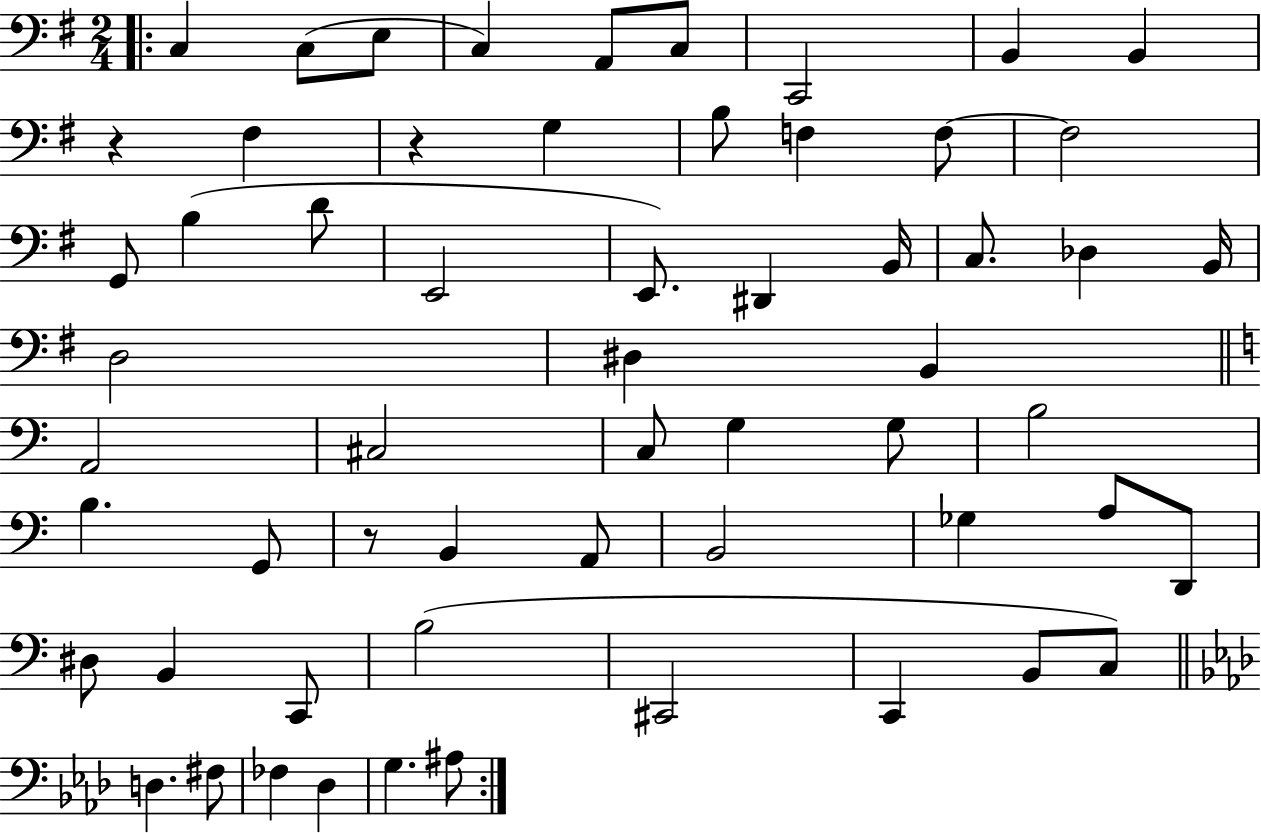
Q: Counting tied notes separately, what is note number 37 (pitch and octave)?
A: B2